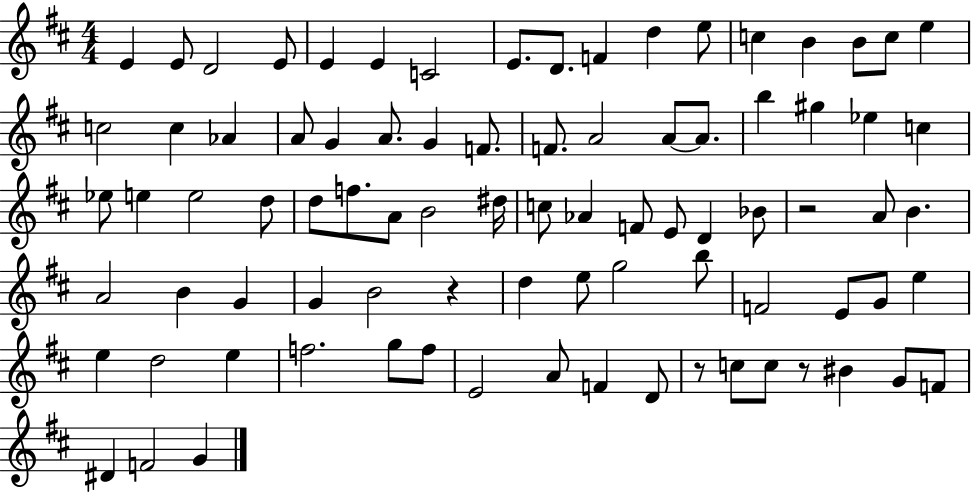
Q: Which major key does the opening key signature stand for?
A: D major